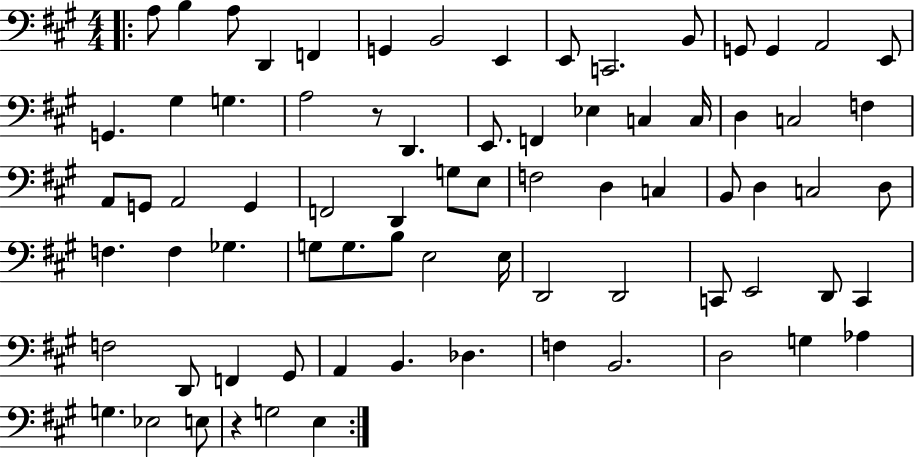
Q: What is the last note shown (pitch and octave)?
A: E3